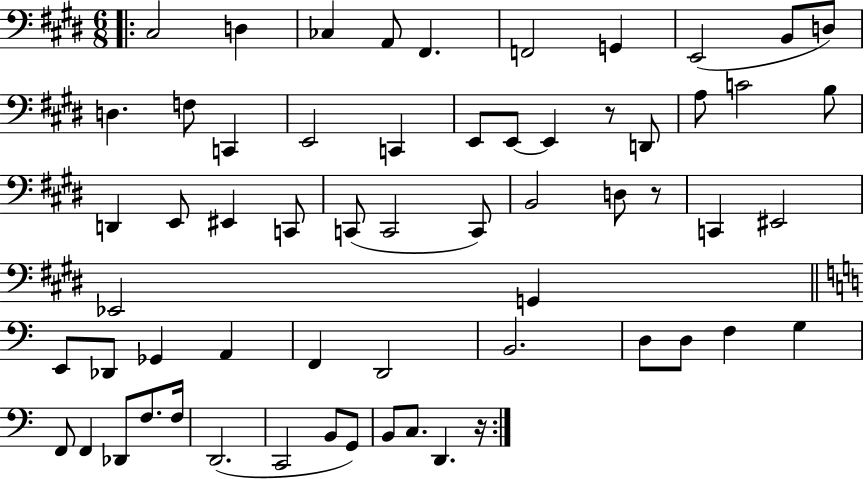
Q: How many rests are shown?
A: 3